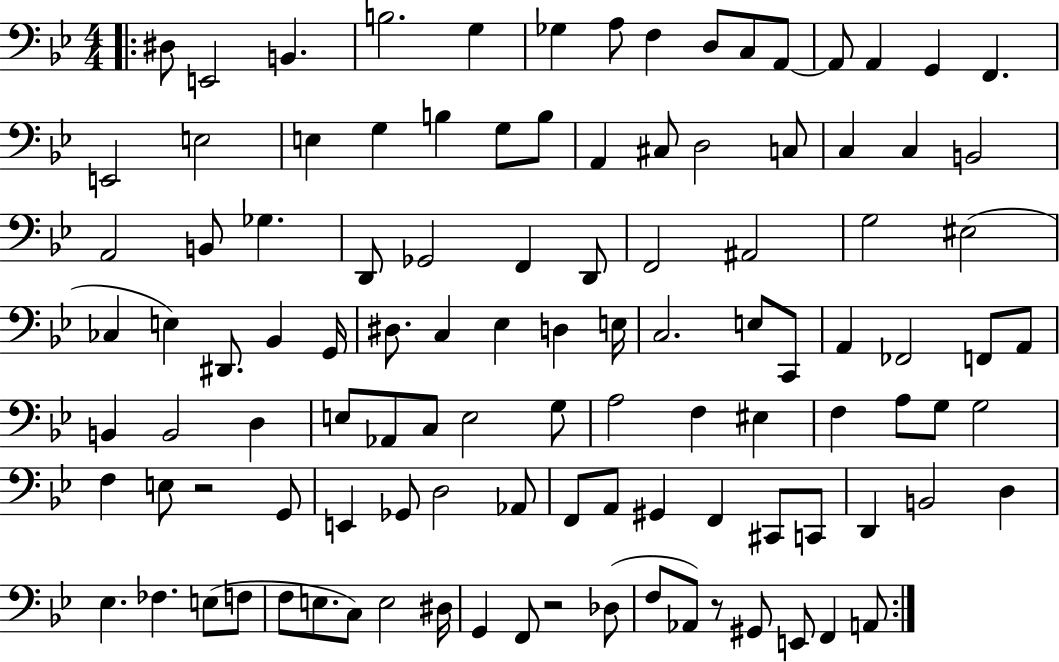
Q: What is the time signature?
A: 4/4